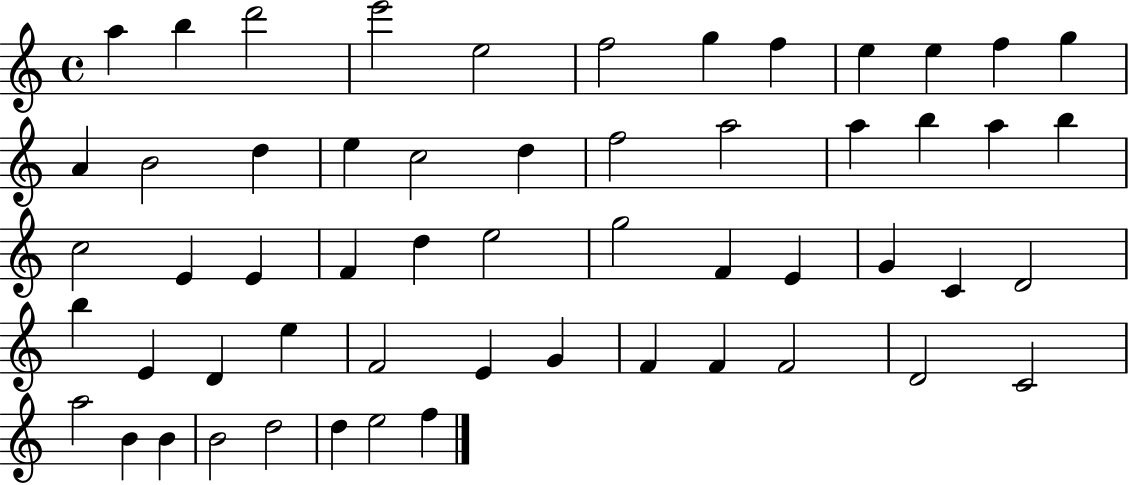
{
  \clef treble
  \time 4/4
  \defaultTimeSignature
  \key c \major
  a''4 b''4 d'''2 | e'''2 e''2 | f''2 g''4 f''4 | e''4 e''4 f''4 g''4 | \break a'4 b'2 d''4 | e''4 c''2 d''4 | f''2 a''2 | a''4 b''4 a''4 b''4 | \break c''2 e'4 e'4 | f'4 d''4 e''2 | g''2 f'4 e'4 | g'4 c'4 d'2 | \break b''4 e'4 d'4 e''4 | f'2 e'4 g'4 | f'4 f'4 f'2 | d'2 c'2 | \break a''2 b'4 b'4 | b'2 d''2 | d''4 e''2 f''4 | \bar "|."
}